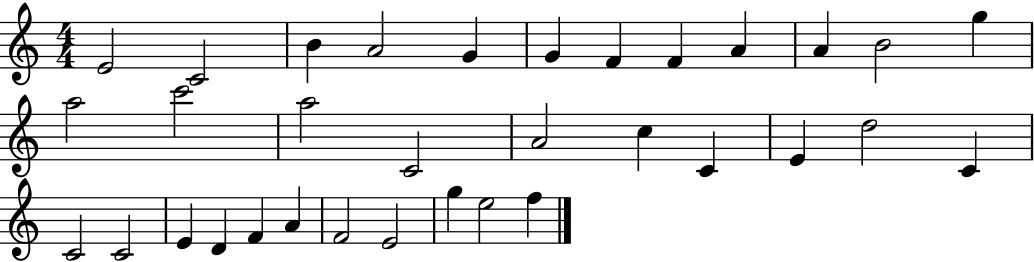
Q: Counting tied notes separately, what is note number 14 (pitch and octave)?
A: C6